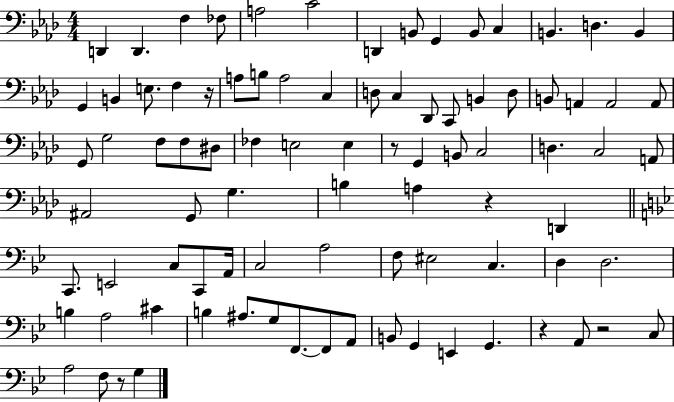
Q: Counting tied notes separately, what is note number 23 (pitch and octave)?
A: D3